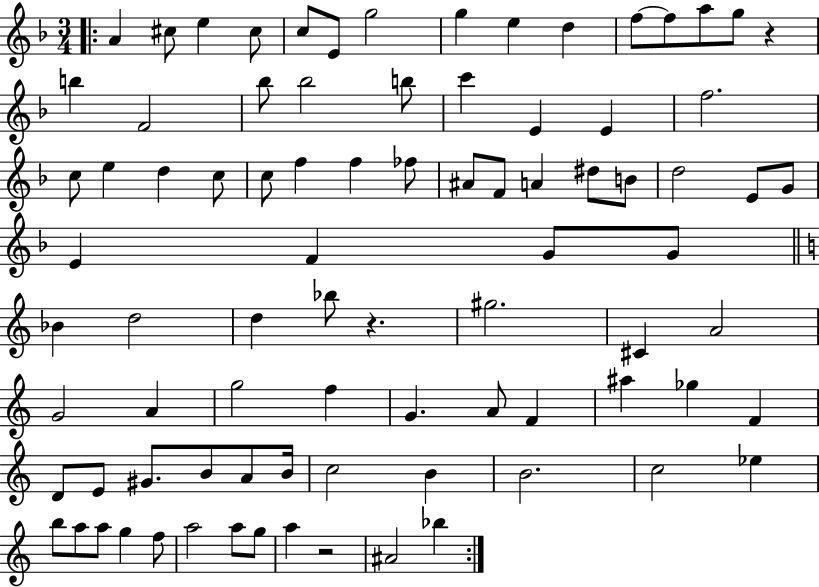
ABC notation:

X:1
T:
M:3/4
L:1/8
K:F
|: A2 ^c e2 ^c | c E g4 | g2 e2 d2 | f- f a g z2 |
=b2 F4 | b b4 =b | c'2 E2 E2 | f6 |
c e2 d2 c | c f2 f2 _f | ^A F =A2 ^d =B | d4 E G |
E2 F2 G G ||
K:Am
_B2 d4 | d2 _b z3 | ^g6 | ^C2 A4 |
G4 A2 | g4 f2 | G3 A F2 | ^a2 _g2 F2 |
D E ^G3/2 B A B/2 | c4 B2 | B6 | c4 _e2 |
b a a g2 f | a4 a g | a2 z4 | ^A4 _b2 :|